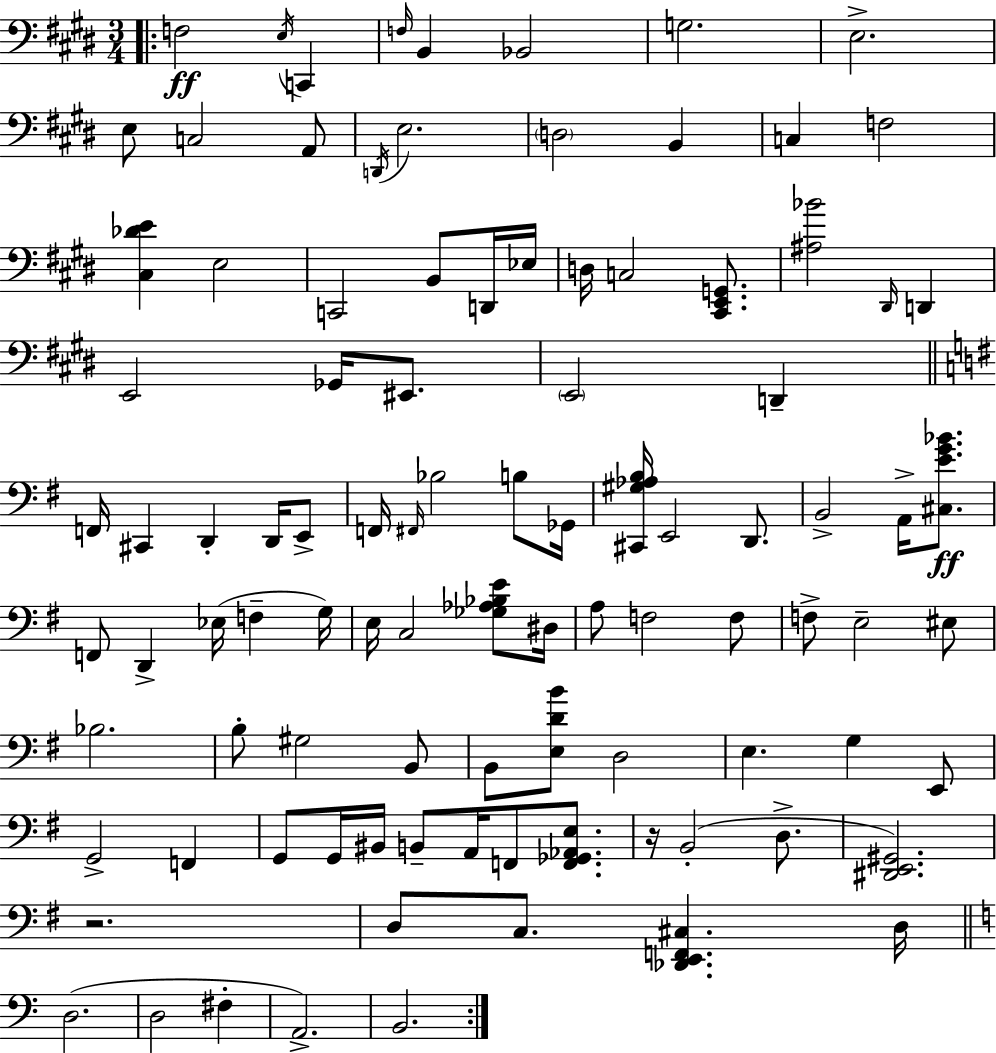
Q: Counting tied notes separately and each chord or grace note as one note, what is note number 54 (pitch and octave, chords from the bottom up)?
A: F3